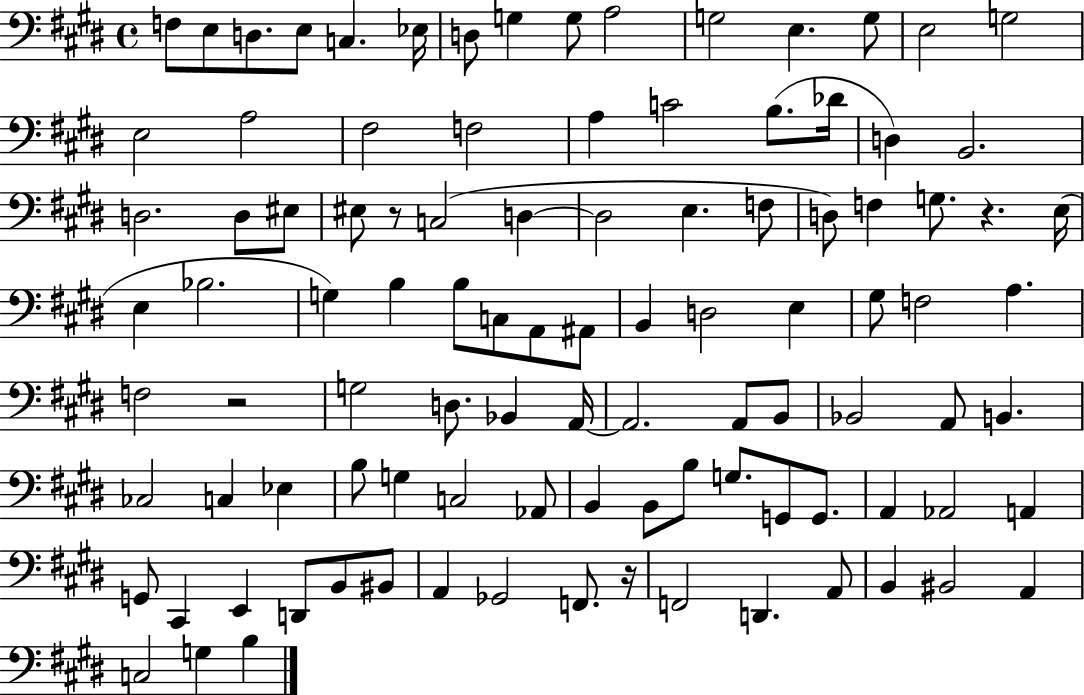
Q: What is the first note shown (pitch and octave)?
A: F3